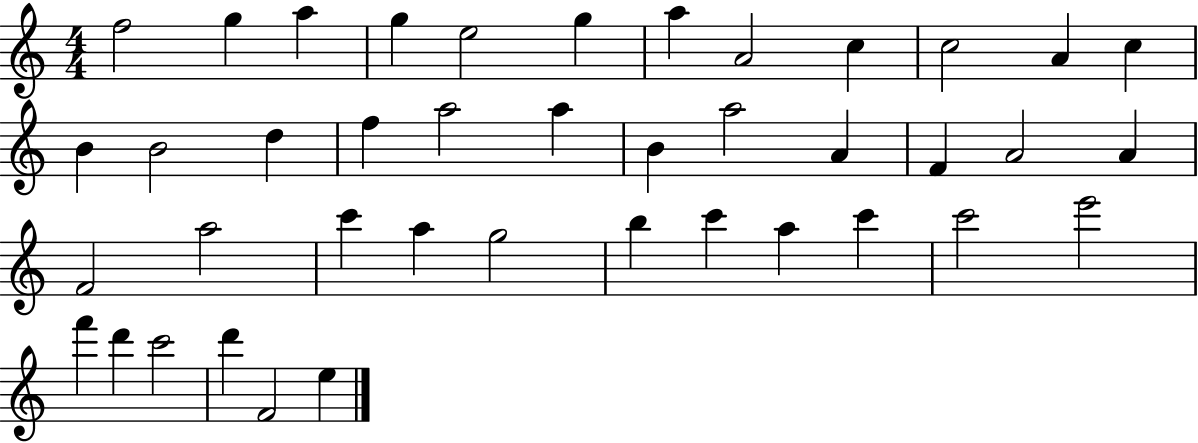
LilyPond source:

{
  \clef treble
  \numericTimeSignature
  \time 4/4
  \key c \major
  f''2 g''4 a''4 | g''4 e''2 g''4 | a''4 a'2 c''4 | c''2 a'4 c''4 | \break b'4 b'2 d''4 | f''4 a''2 a''4 | b'4 a''2 a'4 | f'4 a'2 a'4 | \break f'2 a''2 | c'''4 a''4 g''2 | b''4 c'''4 a''4 c'''4 | c'''2 e'''2 | \break f'''4 d'''4 c'''2 | d'''4 f'2 e''4 | \bar "|."
}